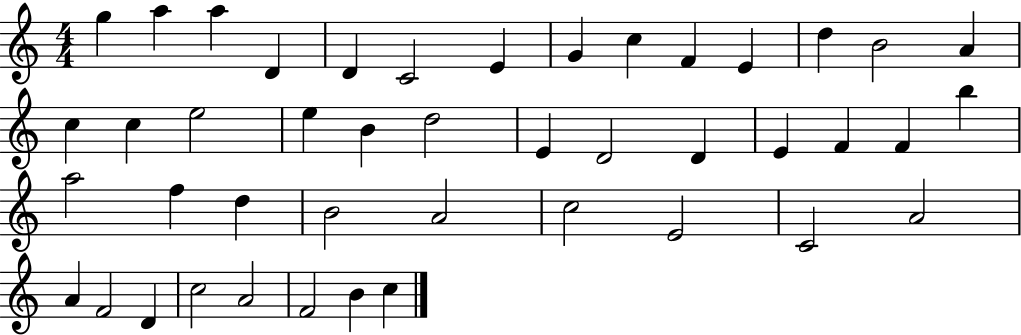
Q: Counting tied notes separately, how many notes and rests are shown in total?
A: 44